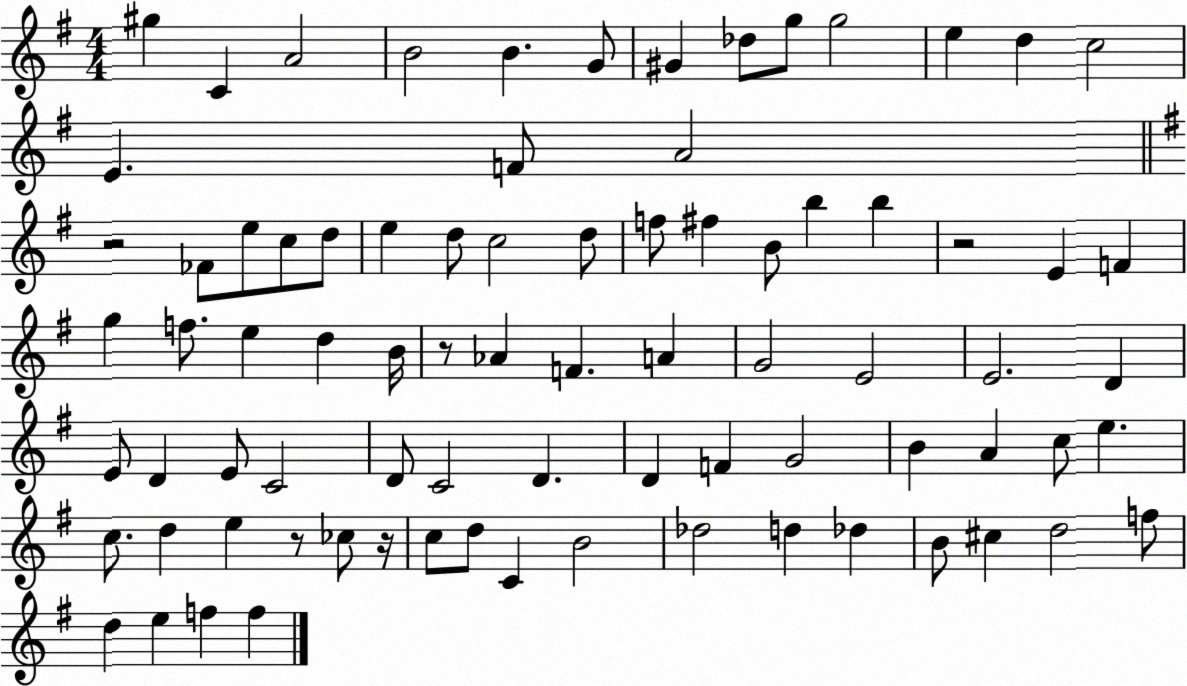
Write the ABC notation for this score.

X:1
T:
M:4/4
L:1/8
K:G
^g2 C2 A4 | B4 B3 G | ^G2 _d =g =g4 | e2 d2 c4 |
E3 =F A4 ||
K:G
z4 _F e c d | e2 d c4 d | =f ^f2 B b2 b2 | z4 E2 =F2 |
g2 =f3/2 e2 d2 B/2 | z _A2 =F3 =A2 | G4 E4 | E6 D2 |
E D2 E C4 | D C4 D3 | D2 =F2 G4 | B2 A2 c e3 |
c3/2 d2 e2 z _c z/2 | c d C2 B4 | _d4 =d2 _d2 | B ^c2 d4 =f |
d2 e2 =f2 =f2 |]